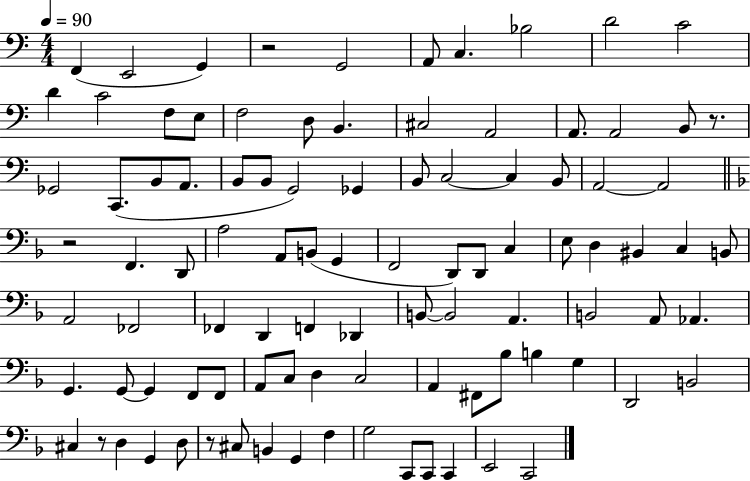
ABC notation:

X:1
T:
M:4/4
L:1/8
Q:1/4=90
K:C clef=bass
(F,,2 E,,4 G,,2) | z4 G,,4 | A,, C,3 _B,4 | D4 C4 |
D2 C4 F, E, | F,4 D, B,,3 | ^C,4 A,,4 | A,,3/2 A,,4 B,, z3/2 |
_G,,4 (C,,3/2 B,, A,,3/2 | B,, B,, G,,4) _G,,2 | B,, C,4- C,2 B,, | A,,4- A,,4 ||
K:F clef=bass
z4 F,,3 D,, | A,4 A,, (=B,, G,,2 | F,,4 D,,) D,, C,2 | E, D,2 ^B,,2 C,2 =B,, |
A,,4 _F,,4 | _F,,2 D,,2 =F,,2 _D,,2 | =B,,- =B,,4 A,,3 | =B,,4 A,, _A,,3 |
G,,3 G,,- G,,2 F,, F,, | A,, C, D,2 C,4 | A,,2 ^F,, B, =B,2 G,2 | D,,4 =B,,4 |
^C,2 z D,2 G,,2 D, | z ^C, =B,,2 G,,2 F,2 | G,4 C,, C,, C,,2 | E,,4 C,,4 |]